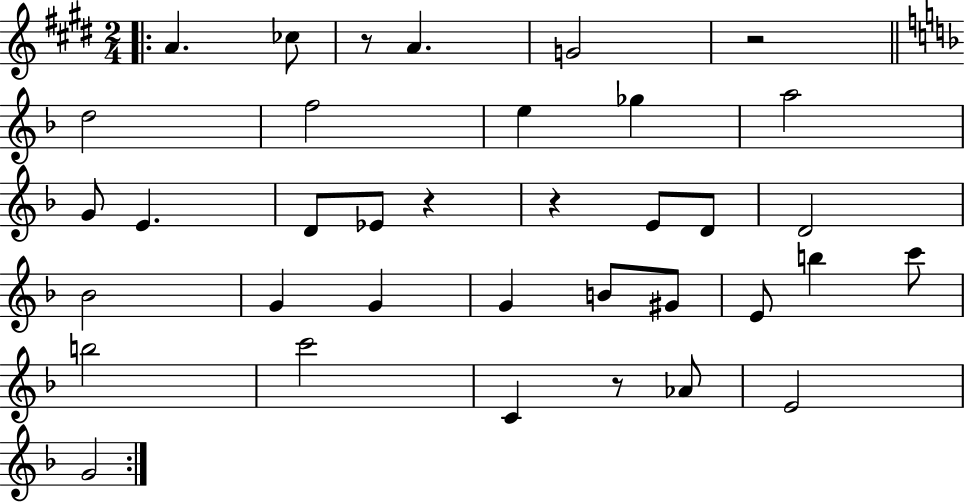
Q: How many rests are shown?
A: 5